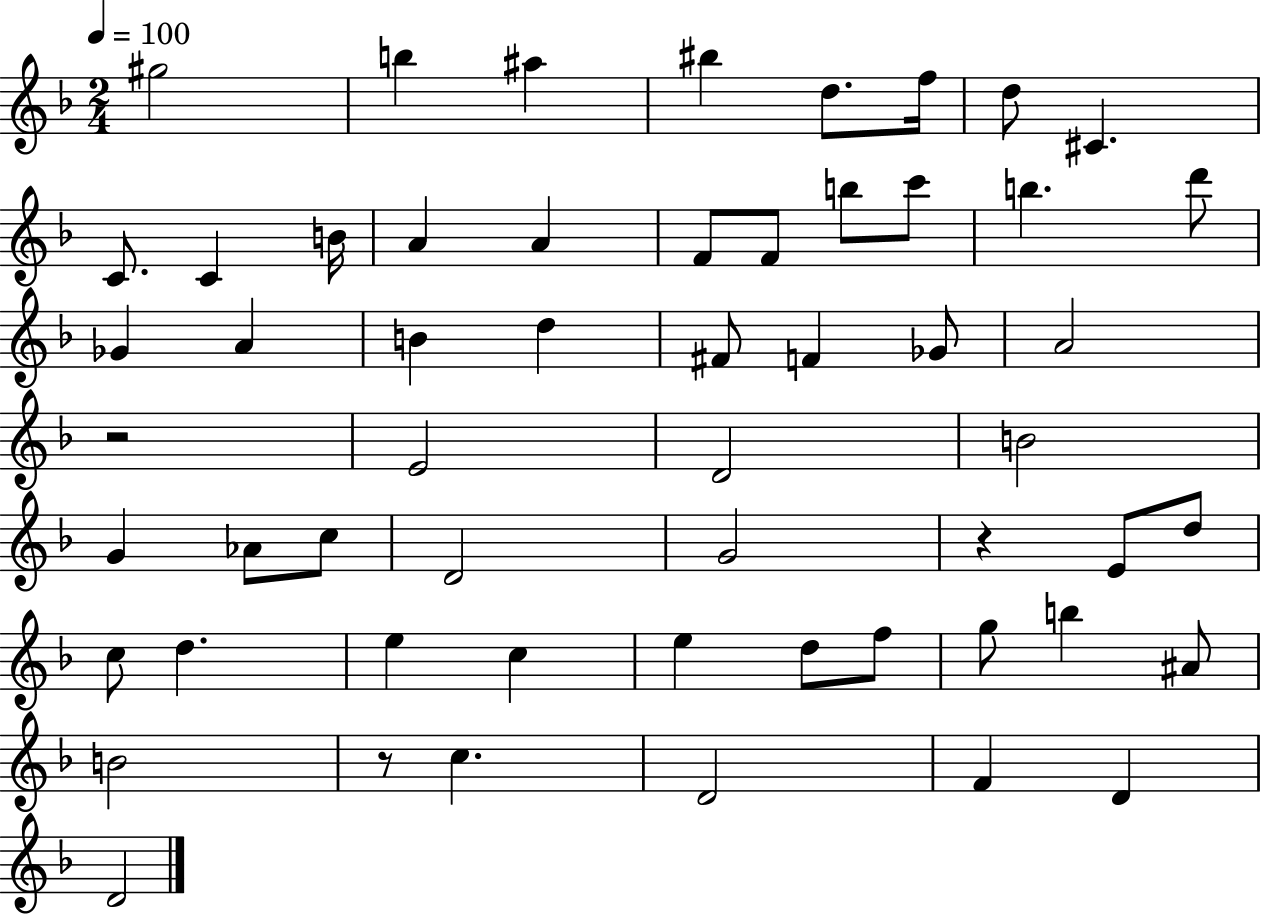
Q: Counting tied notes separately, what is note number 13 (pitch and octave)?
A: A4